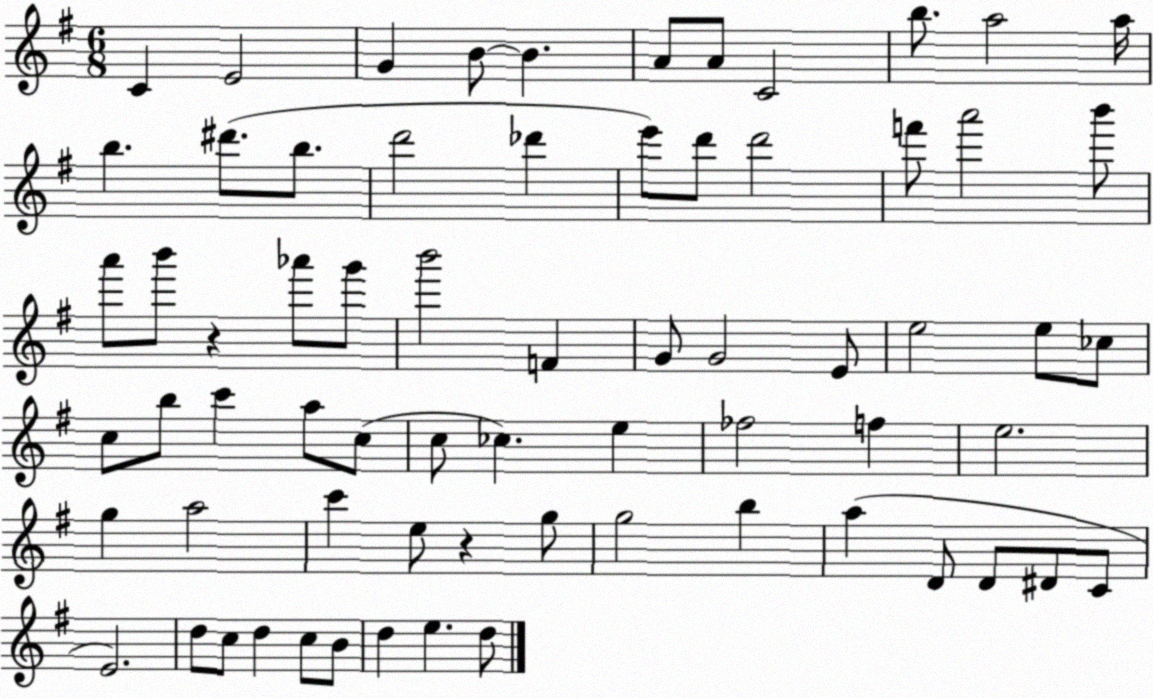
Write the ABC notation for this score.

X:1
T:
M:6/8
L:1/8
K:G
C2 E4 | G2 B- B3 | A A C4 | b3/2 a4 a/2 |
b3 (^d'3/2 b3/2 | d'4 _d'2 | e') d' d'4 | =f' a'4 b' |
a' b' z2 _a' g' | b'4 =F2 | G G4 E | e4 e _c |
c b c'2 a (c | c _c3) e2 | _f4 =f2 | e6 |
g2 a4 | c'2 e z2 g | g4 b2 | (a2 D D ^D C |
E6) | d c d2 c B | d2 e3 d |]